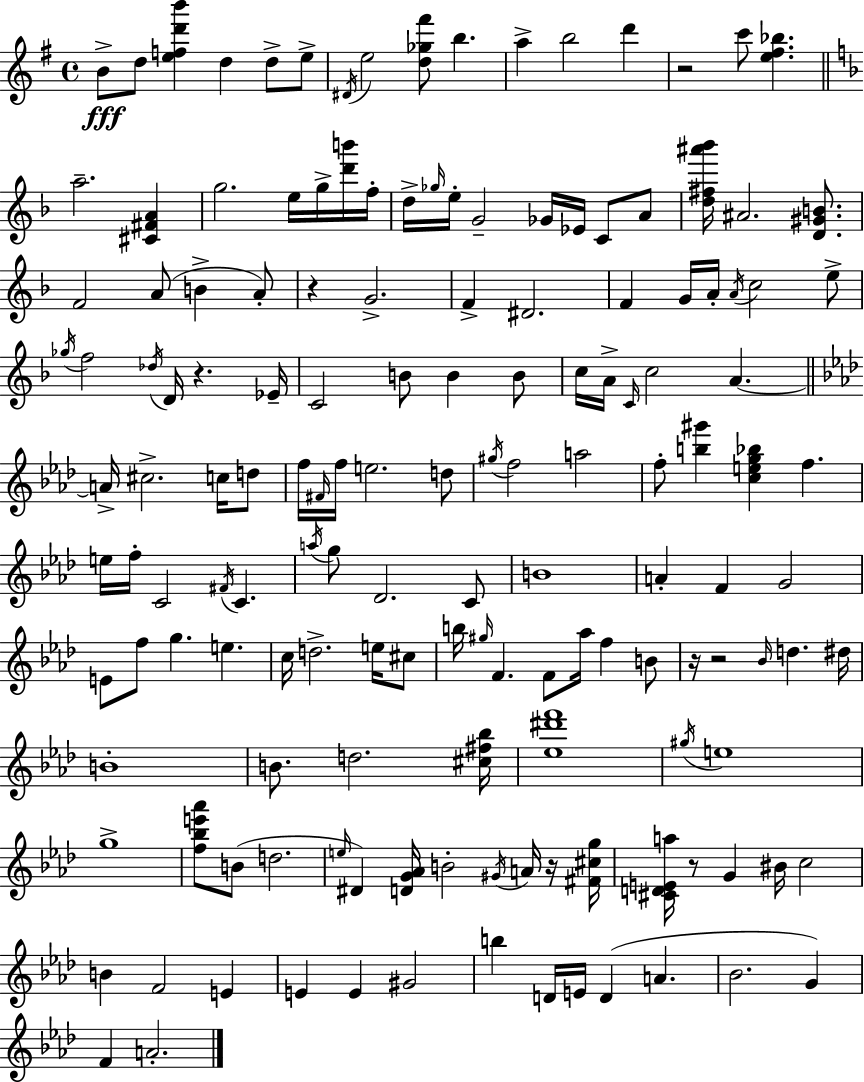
B4/e D5/e [E5,F5,D6,B6]/q D5/q D5/e E5/e {D#4/s} E5/h [D5,Gb5,F#6]/e B5/q. A5/q B5/h D6/q R/h C6/e [E5,F#5,Bb5]/q. A5/h. [C#4,F#4,A4]/q G5/h. E5/s G5/s [D6,B6]/s F5/s D5/s {Gb5/s} E5/s G4/h Gb4/s Eb4/s C4/e A4/e [D5,F#5,A#6,Bb6]/s A#4/h. [D4,G#4,B4]/e. F4/h A4/e B4/q A4/e R/q G4/h. F4/q D#4/h. F4/q G4/s A4/s {A4/s} C5/h E5/e {Gb5/s} F5/h {Db5/s} D4/s R/q. Eb4/s C4/h B4/e B4/q B4/e C5/s A4/s {C4/s} C5/h A4/q. A4/s C#5/h. C5/s D5/e F5/s {F#4/s} F5/s E5/h. D5/e {G#5/s} F5/h A5/h F5/e [B5,G#6]/q [C5,E5,G5,Bb5]/q F5/q. E5/s F5/s C4/h {F#4/s} C4/q. {A5/s} G5/e Db4/h. C4/e B4/w A4/q F4/q G4/h E4/e F5/e G5/q. E5/q. C5/s D5/h. E5/s C#5/e B5/s {G#5/s} F4/q. F4/e Ab5/s F5/q B4/e R/s R/h {Bb4/s} D5/q. D#5/s B4/w B4/e. D5/h. [C#5,F#5,Bb5]/s [Eb5,D#6,F6]/w {G#5/s} E5/w G5/w [F5,Bb5,E6,Ab6]/e B4/e D5/h. {E5/s} D#4/q [D4,G4,Ab4]/s B4/h {G#4/s} A4/s R/s [F#4,C#5,G5]/s [C#4,D4,E4,A5]/s R/e G4/q B#4/s C5/h B4/q F4/h E4/q E4/q E4/q G#4/h B5/q D4/s E4/s D4/q A4/q. Bb4/h. G4/q F4/q A4/h.